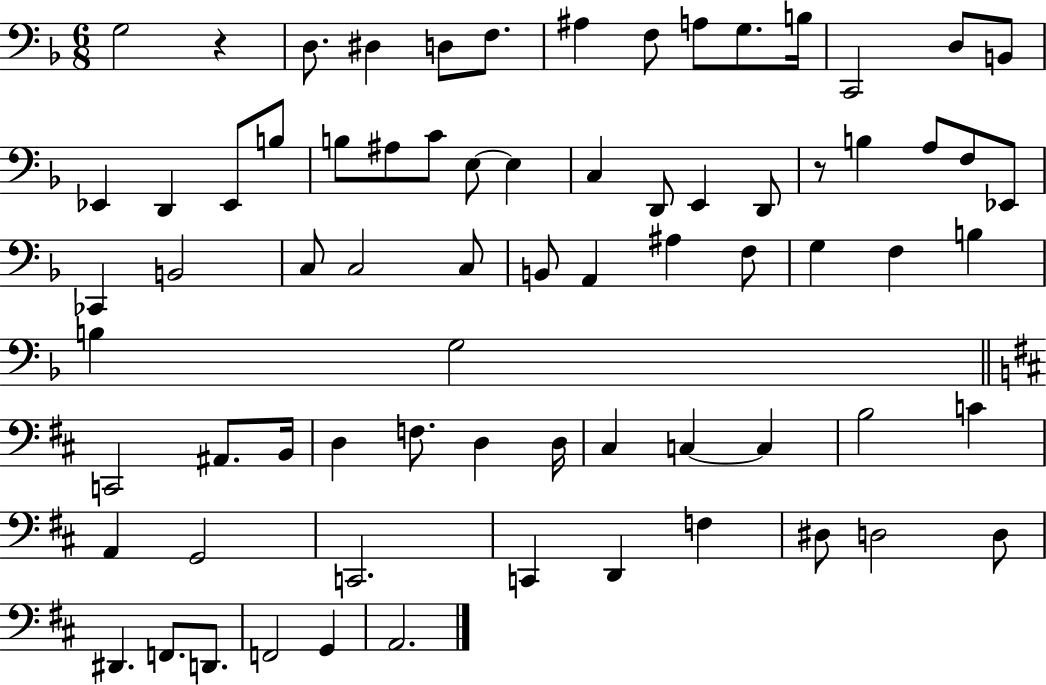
X:1
T:
M:6/8
L:1/8
K:F clef=bass
G,4 z2 | D,3/2 ^D,2 =D, F,3/2 | ^A,2 F, =A, G,3/2 =B,/2 | C,,4 D, =B,, |
_E,,2 D,,2 _E,, =B, | =B, ^A, C E,- E,2 | C,2 D,, E,,2 D,, | z =B,2 A, F, _E,, |
_C,,2 =B,,4 | C, C,4 C, | =B,, A,,2 ^A,2 F, | G,2 F,2 =B,2 |
=B,2 G,4 ||
K:D clef=bass
=C,,4 ^A,,3/2 B,,/2 | D,2 =F,3/2 D,2 D,/2 | C,2 =C,2- =C,2 | B,4 =C2 |
A,,2 G,,4 | =C,,6 | =C,,2 D,,2 =F,2 | ^D, =D,4 =D, |
^D,,3 =F,,3/2 =D,,3/2 | =F,,4 G,,2 | A,,6 |]